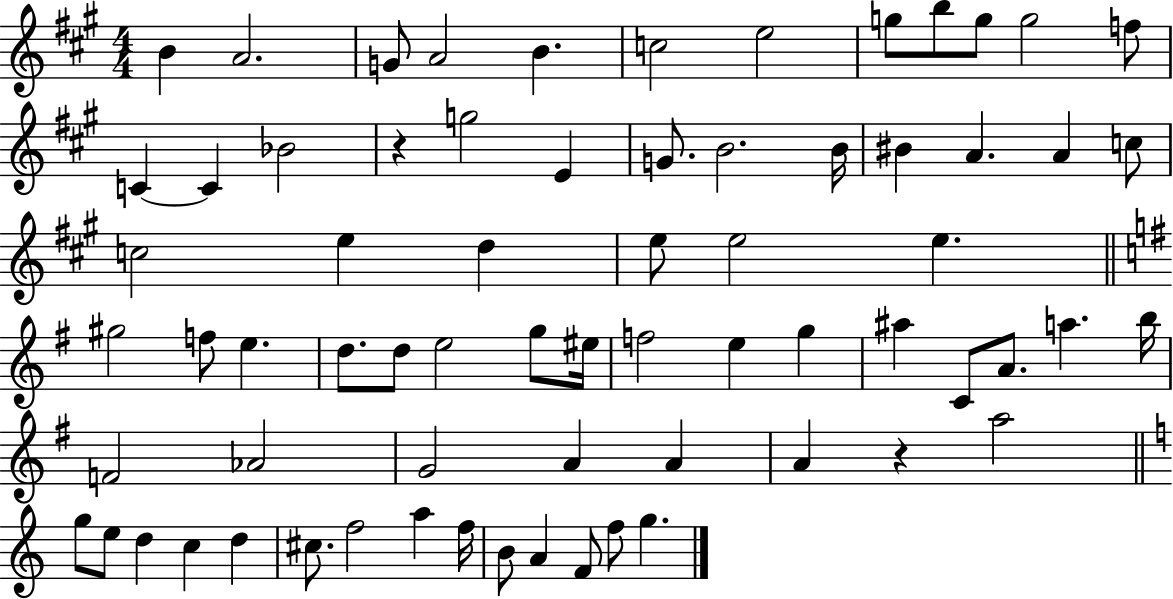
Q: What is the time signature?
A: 4/4